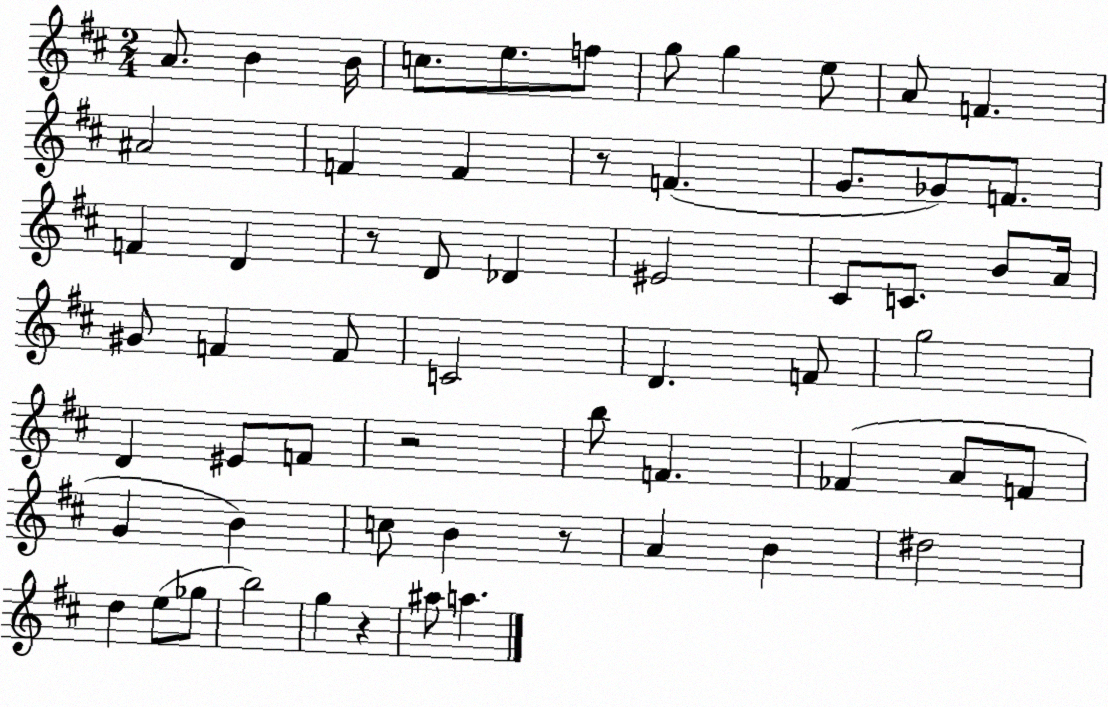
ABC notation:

X:1
T:
M:2/4
L:1/8
K:D
A3/2 B2 B/2 | =c3/2 e3/2 =f | g g2 e | A =F3 |
^A4 | =F2 =F2 | z (=F3 | G3/2 _G) =F3/2 |
=F2 D2 | z D _D2 | ^E4 | C =C3/2 B A/2 |
^G =F2 =F | =C4 | D3 =F | g4 |
D2 ^E =F | z4 | b =F3 | (_F2 A =F |
G2 B2) | =c B2 z | A2 B2 | ^d4 |
d2 (e _g | b4) | g2 z2 | ^a =a3 |]